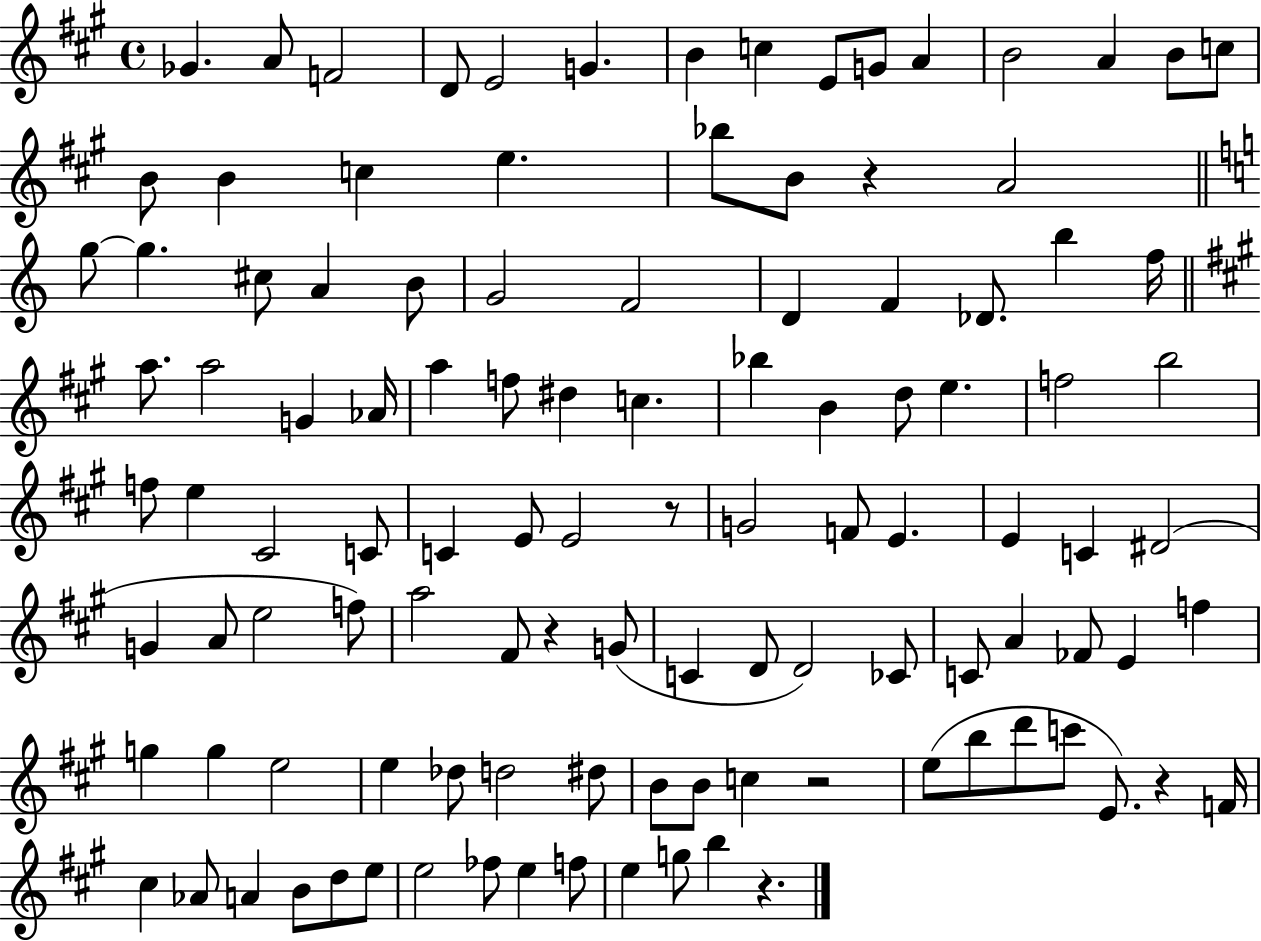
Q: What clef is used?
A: treble